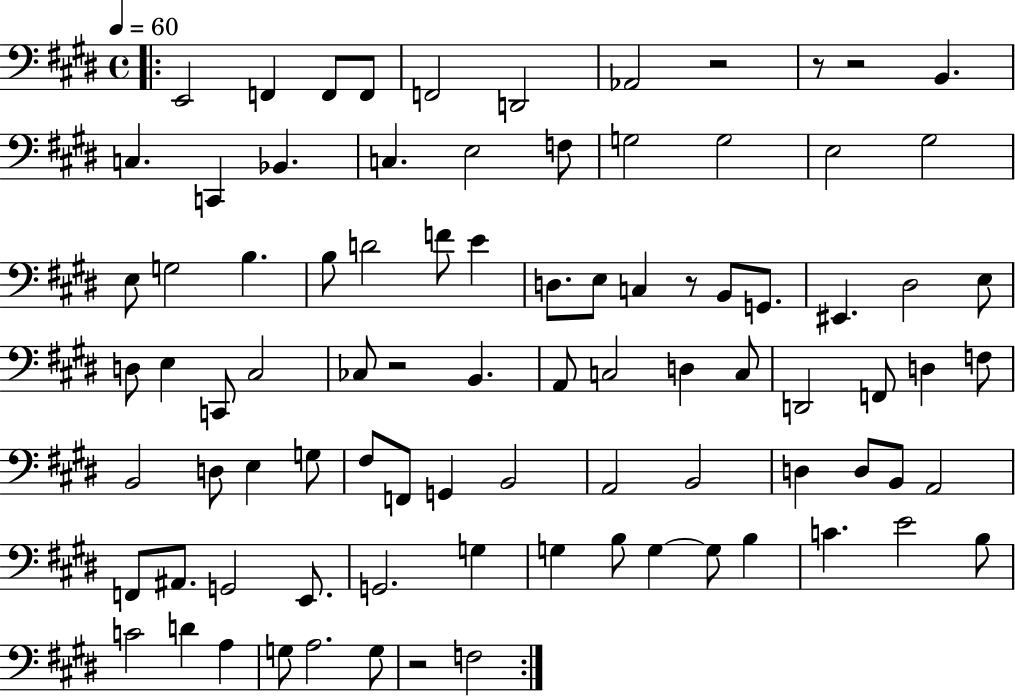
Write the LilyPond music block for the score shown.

{
  \clef bass
  \time 4/4
  \defaultTimeSignature
  \key e \major
  \tempo 4 = 60
  \repeat volta 2 { \bar ".|:" e,2 f,4 f,8 f,8 | f,2 d,2 | aes,2 r2 | r8 r2 b,4. | \break c4. c,4 bes,4. | c4. e2 f8 | g2 g2 | e2 gis2 | \break e8 g2 b4. | b8 d'2 f'8 e'4 | d8. e8 c4 r8 b,8 g,8. | eis,4. dis2 e8 | \break d8 e4 c,8 cis2 | ces8 r2 b,4. | a,8 c2 d4 c8 | d,2 f,8 d4 f8 | \break b,2 d8 e4 g8 | fis8 f,8 g,4 b,2 | a,2 b,2 | d4 d8 b,8 a,2 | \break f,8 ais,8. g,2 e,8. | g,2. g4 | g4 b8 g4~ g8 b4 | c'4. e'2 b8 | \break c'2 d'4 a4 | g8 a2. g8 | r2 f2 | }
}